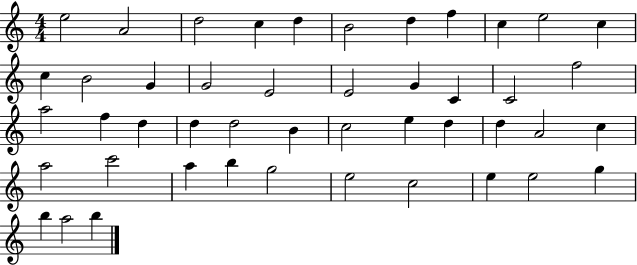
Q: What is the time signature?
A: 4/4